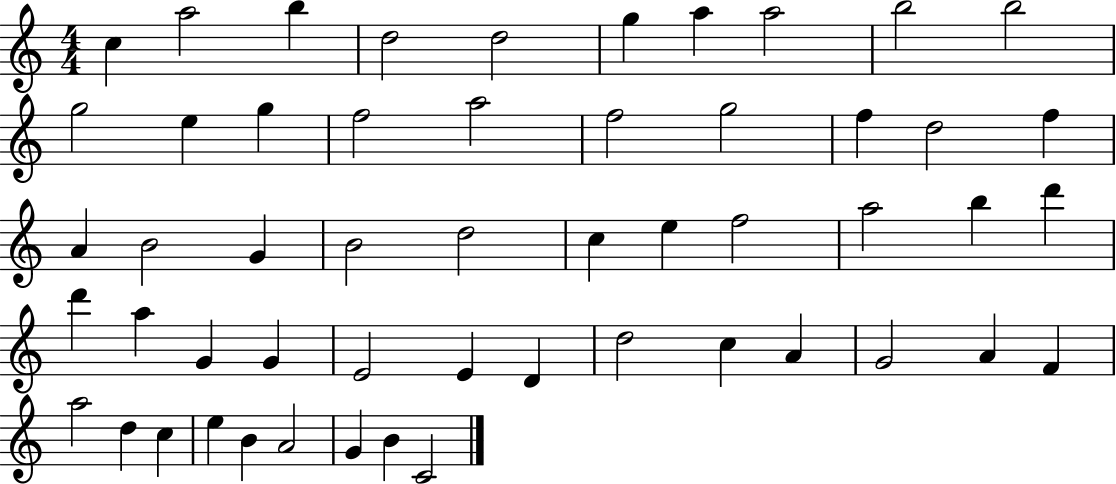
C5/q A5/h B5/q D5/h D5/h G5/q A5/q A5/h B5/h B5/h G5/h E5/q G5/q F5/h A5/h F5/h G5/h F5/q D5/h F5/q A4/q B4/h G4/q B4/h D5/h C5/q E5/q F5/h A5/h B5/q D6/q D6/q A5/q G4/q G4/q E4/h E4/q D4/q D5/h C5/q A4/q G4/h A4/q F4/q A5/h D5/q C5/q E5/q B4/q A4/h G4/q B4/q C4/h